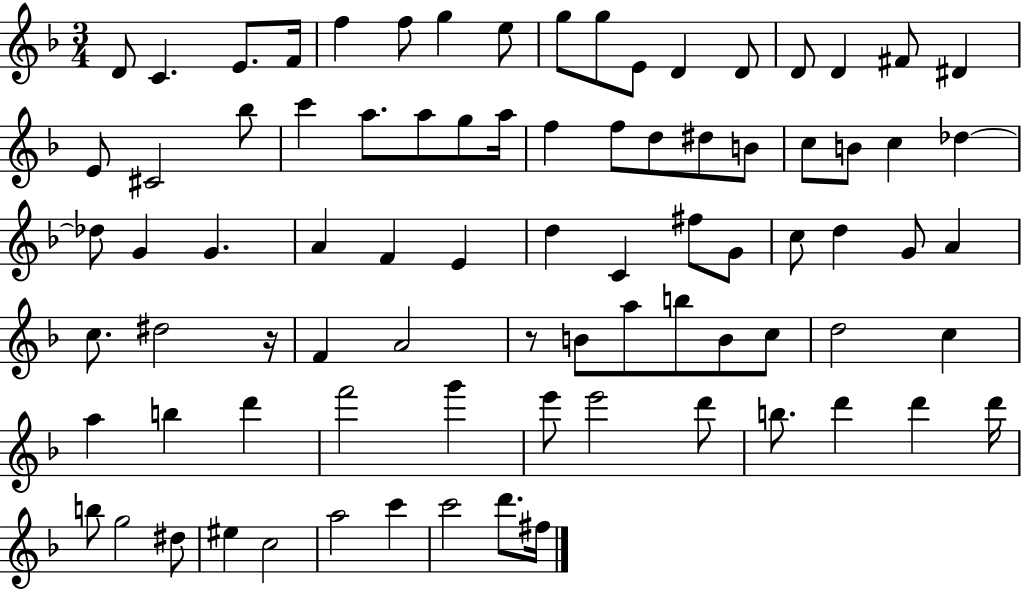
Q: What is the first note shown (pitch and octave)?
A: D4